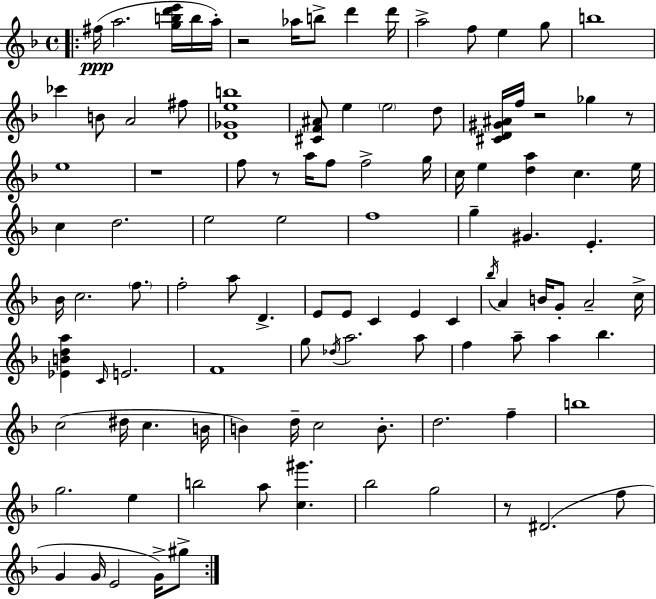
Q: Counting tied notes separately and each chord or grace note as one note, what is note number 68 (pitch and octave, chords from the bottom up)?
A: Db5